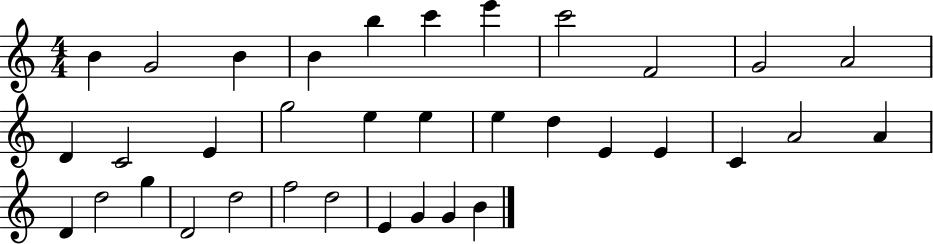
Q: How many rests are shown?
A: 0